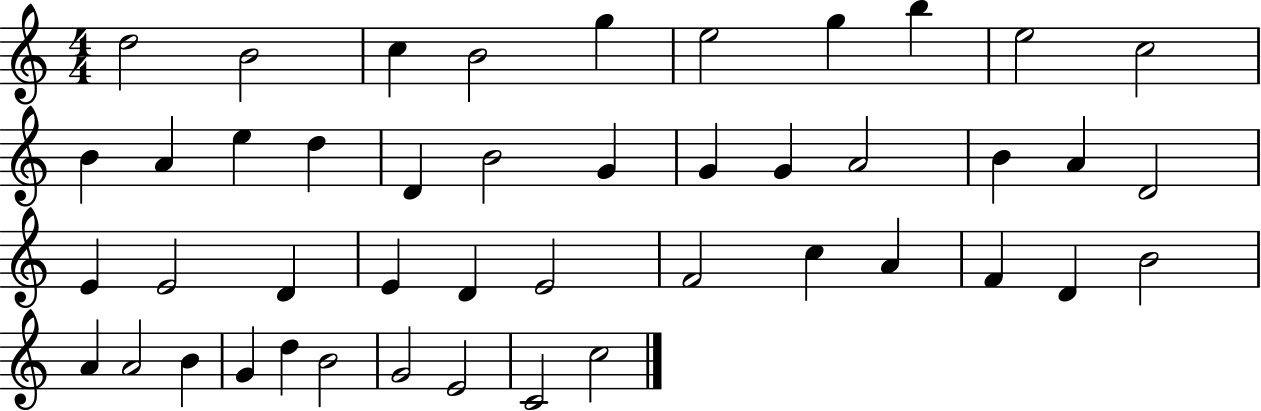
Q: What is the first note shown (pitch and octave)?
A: D5